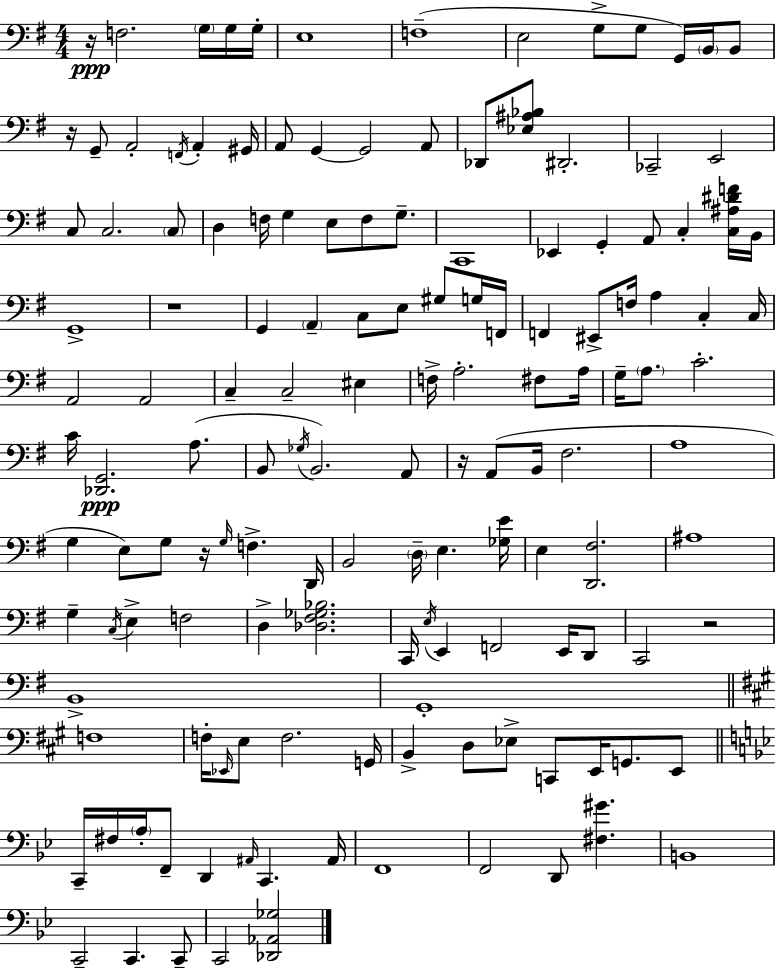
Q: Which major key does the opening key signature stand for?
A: G major